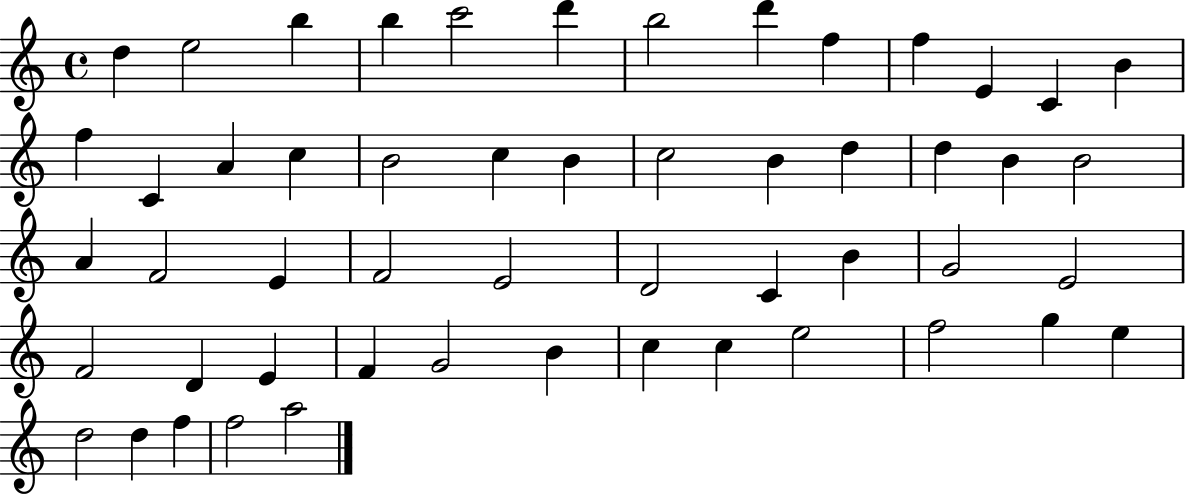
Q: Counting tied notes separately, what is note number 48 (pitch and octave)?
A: E5